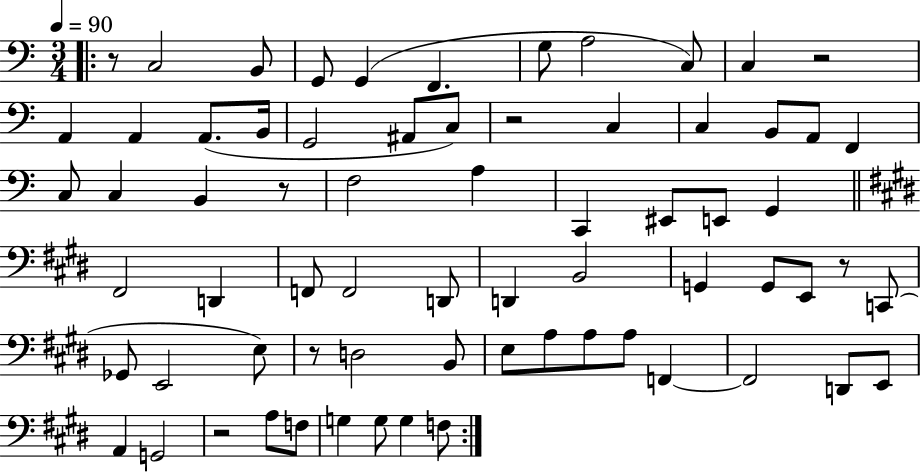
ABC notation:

X:1
T:
M:3/4
L:1/8
Q:1/4=90
K:C clef=bass
|: z C,4 B,, | G,, (G,,2 F,,3 | G, A,4 C,) | C,2 z4 |
A,,2 A,,2 (A,,3/2 B,,/2 | G,,4 ^A,, C,) | z4 C,2 | C,2 B,, A,, F,,2 |
C, C,2 B,,2 z | F,4 A,2 | C,,2 ^E,, =E,, G,,2 ||
K:E clef=bass
F,,4 =D,,2 | =F,, =F,,4 =D,, | =D,,2 B,,4 | =G,,2 =G,, E,, z (=C,, |
_G,, E,,4 E,) | z =D,4 B,, | E, A, A, A, =F,,2- | =F,,4 =D,, E,, |
A,,2 =G,,4 | z4 A, =F, | =G,2 =G, =G,2 =F, :|